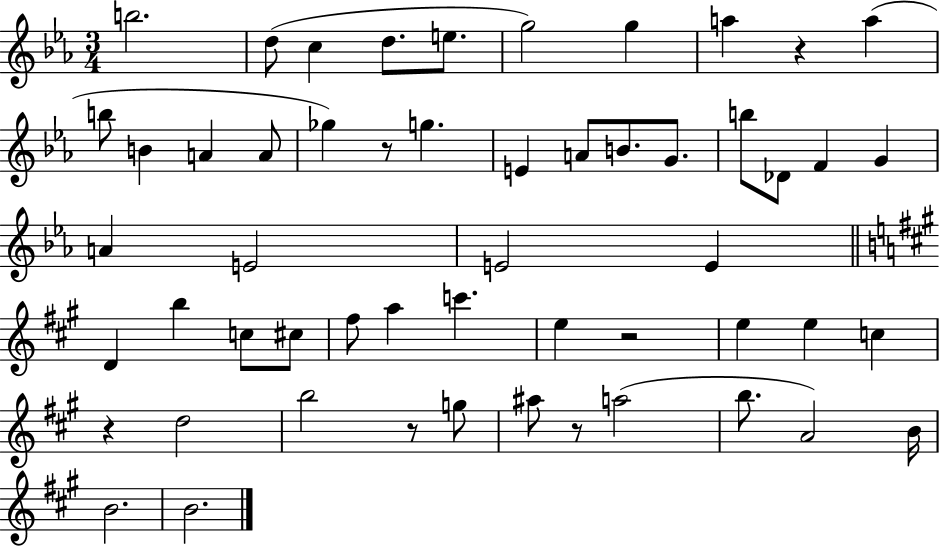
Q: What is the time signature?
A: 3/4